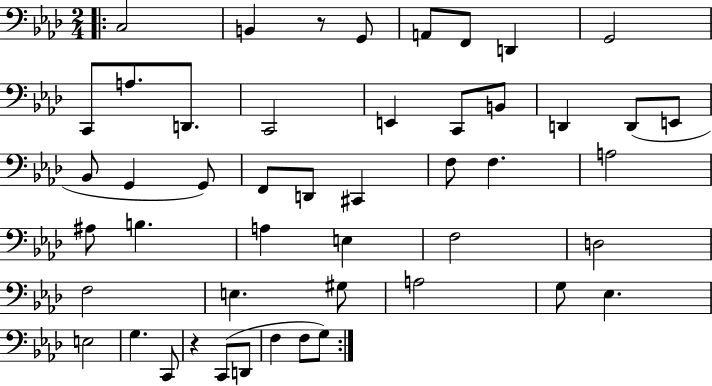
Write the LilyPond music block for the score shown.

{
  \clef bass
  \numericTimeSignature
  \time 2/4
  \key aes \major
  \repeat volta 2 { \bar ".|:" c2 | b,4 r8 g,8 | a,8 f,8 d,4 | g,2 | \break c,8 a8. d,8. | c,2 | e,4 c,8 b,8 | d,4 d,8( e,8 | \break bes,8 g,4 g,8) | f,8 d,8 cis,4 | f8 f4. | a2 | \break ais8 b4. | a4 e4 | f2 | d2 | \break f2 | e4. gis8 | a2 | g8 ees4. | \break e2 | g4. c,8 | r4 c,8( d,8 | f4 f8 g8) | \break }
}